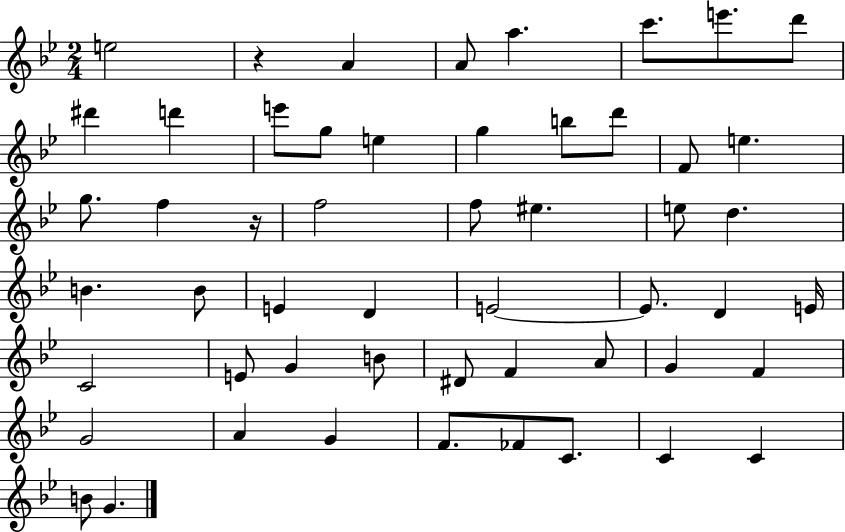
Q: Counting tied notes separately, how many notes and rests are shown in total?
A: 53